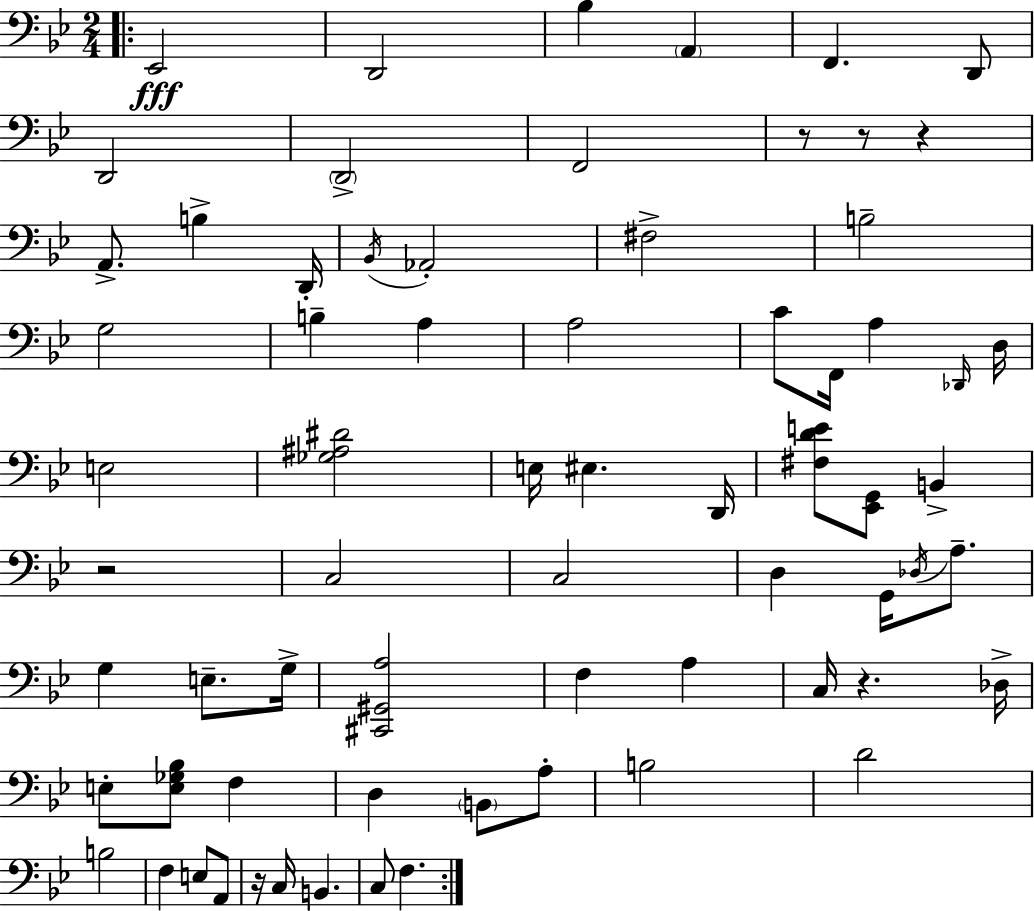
{
  \clef bass
  \numericTimeSignature
  \time 2/4
  \key bes \major
  \repeat volta 2 { \bar ".|:" ees,2\fff | d,2 | bes4 \parenthesize a,4 | f,4. d,8 | \break d,2 | \parenthesize d,2-> | f,2 | r8 r8 r4 | \break a,8.-> b4-> d,16-. | \acciaccatura { bes,16 } aes,2-. | fis2-> | b2-- | \break g2 | b4-- a4 | a2 | c'8 f,16 a4 \grace { des,16 } d16 | \break e2 | <ges ais dis'>2 | e16 eis4. d,16 | <fis d' e'>8 <ees, g,>8 b,4-> | \break r2 | c2 | c2 | d4 g,16 \acciaccatura { des16 } a8.-- | \break g4 e8.-- g16-> | <cis, gis, a>2 | f4 a4 | c16 r4. des16-> | \break e8-. <e ges bes>8 f4 | d4 \parenthesize b,8 a8-. | b2 | d'2 | \break b2 | f4 e8 a,8 | r16 c16 b,4. | c8 f4. | \break }
}